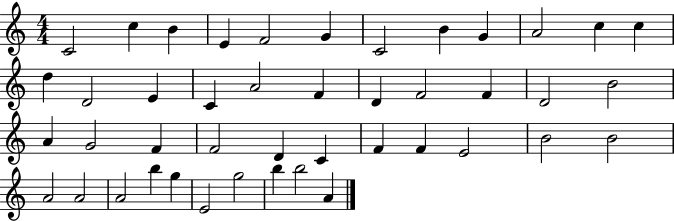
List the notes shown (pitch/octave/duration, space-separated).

C4/h C5/q B4/q E4/q F4/h G4/q C4/h B4/q G4/q A4/h C5/q C5/q D5/q D4/h E4/q C4/q A4/h F4/q D4/q F4/h F4/q D4/h B4/h A4/q G4/h F4/q F4/h D4/q C4/q F4/q F4/q E4/h B4/h B4/h A4/h A4/h A4/h B5/q G5/q E4/h G5/h B5/q B5/h A4/q